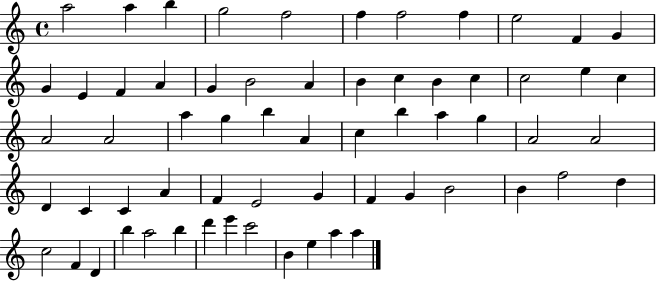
A5/h A5/q B5/q G5/h F5/h F5/q F5/h F5/q E5/h F4/q G4/q G4/q E4/q F4/q A4/q G4/q B4/h A4/q B4/q C5/q B4/q C5/q C5/h E5/q C5/q A4/h A4/h A5/q G5/q B5/q A4/q C5/q B5/q A5/q G5/q A4/h A4/h D4/q C4/q C4/q A4/q F4/q E4/h G4/q F4/q G4/q B4/h B4/q F5/h D5/q C5/h F4/q D4/q B5/q A5/h B5/q D6/q E6/q C6/h B4/q E5/q A5/q A5/q